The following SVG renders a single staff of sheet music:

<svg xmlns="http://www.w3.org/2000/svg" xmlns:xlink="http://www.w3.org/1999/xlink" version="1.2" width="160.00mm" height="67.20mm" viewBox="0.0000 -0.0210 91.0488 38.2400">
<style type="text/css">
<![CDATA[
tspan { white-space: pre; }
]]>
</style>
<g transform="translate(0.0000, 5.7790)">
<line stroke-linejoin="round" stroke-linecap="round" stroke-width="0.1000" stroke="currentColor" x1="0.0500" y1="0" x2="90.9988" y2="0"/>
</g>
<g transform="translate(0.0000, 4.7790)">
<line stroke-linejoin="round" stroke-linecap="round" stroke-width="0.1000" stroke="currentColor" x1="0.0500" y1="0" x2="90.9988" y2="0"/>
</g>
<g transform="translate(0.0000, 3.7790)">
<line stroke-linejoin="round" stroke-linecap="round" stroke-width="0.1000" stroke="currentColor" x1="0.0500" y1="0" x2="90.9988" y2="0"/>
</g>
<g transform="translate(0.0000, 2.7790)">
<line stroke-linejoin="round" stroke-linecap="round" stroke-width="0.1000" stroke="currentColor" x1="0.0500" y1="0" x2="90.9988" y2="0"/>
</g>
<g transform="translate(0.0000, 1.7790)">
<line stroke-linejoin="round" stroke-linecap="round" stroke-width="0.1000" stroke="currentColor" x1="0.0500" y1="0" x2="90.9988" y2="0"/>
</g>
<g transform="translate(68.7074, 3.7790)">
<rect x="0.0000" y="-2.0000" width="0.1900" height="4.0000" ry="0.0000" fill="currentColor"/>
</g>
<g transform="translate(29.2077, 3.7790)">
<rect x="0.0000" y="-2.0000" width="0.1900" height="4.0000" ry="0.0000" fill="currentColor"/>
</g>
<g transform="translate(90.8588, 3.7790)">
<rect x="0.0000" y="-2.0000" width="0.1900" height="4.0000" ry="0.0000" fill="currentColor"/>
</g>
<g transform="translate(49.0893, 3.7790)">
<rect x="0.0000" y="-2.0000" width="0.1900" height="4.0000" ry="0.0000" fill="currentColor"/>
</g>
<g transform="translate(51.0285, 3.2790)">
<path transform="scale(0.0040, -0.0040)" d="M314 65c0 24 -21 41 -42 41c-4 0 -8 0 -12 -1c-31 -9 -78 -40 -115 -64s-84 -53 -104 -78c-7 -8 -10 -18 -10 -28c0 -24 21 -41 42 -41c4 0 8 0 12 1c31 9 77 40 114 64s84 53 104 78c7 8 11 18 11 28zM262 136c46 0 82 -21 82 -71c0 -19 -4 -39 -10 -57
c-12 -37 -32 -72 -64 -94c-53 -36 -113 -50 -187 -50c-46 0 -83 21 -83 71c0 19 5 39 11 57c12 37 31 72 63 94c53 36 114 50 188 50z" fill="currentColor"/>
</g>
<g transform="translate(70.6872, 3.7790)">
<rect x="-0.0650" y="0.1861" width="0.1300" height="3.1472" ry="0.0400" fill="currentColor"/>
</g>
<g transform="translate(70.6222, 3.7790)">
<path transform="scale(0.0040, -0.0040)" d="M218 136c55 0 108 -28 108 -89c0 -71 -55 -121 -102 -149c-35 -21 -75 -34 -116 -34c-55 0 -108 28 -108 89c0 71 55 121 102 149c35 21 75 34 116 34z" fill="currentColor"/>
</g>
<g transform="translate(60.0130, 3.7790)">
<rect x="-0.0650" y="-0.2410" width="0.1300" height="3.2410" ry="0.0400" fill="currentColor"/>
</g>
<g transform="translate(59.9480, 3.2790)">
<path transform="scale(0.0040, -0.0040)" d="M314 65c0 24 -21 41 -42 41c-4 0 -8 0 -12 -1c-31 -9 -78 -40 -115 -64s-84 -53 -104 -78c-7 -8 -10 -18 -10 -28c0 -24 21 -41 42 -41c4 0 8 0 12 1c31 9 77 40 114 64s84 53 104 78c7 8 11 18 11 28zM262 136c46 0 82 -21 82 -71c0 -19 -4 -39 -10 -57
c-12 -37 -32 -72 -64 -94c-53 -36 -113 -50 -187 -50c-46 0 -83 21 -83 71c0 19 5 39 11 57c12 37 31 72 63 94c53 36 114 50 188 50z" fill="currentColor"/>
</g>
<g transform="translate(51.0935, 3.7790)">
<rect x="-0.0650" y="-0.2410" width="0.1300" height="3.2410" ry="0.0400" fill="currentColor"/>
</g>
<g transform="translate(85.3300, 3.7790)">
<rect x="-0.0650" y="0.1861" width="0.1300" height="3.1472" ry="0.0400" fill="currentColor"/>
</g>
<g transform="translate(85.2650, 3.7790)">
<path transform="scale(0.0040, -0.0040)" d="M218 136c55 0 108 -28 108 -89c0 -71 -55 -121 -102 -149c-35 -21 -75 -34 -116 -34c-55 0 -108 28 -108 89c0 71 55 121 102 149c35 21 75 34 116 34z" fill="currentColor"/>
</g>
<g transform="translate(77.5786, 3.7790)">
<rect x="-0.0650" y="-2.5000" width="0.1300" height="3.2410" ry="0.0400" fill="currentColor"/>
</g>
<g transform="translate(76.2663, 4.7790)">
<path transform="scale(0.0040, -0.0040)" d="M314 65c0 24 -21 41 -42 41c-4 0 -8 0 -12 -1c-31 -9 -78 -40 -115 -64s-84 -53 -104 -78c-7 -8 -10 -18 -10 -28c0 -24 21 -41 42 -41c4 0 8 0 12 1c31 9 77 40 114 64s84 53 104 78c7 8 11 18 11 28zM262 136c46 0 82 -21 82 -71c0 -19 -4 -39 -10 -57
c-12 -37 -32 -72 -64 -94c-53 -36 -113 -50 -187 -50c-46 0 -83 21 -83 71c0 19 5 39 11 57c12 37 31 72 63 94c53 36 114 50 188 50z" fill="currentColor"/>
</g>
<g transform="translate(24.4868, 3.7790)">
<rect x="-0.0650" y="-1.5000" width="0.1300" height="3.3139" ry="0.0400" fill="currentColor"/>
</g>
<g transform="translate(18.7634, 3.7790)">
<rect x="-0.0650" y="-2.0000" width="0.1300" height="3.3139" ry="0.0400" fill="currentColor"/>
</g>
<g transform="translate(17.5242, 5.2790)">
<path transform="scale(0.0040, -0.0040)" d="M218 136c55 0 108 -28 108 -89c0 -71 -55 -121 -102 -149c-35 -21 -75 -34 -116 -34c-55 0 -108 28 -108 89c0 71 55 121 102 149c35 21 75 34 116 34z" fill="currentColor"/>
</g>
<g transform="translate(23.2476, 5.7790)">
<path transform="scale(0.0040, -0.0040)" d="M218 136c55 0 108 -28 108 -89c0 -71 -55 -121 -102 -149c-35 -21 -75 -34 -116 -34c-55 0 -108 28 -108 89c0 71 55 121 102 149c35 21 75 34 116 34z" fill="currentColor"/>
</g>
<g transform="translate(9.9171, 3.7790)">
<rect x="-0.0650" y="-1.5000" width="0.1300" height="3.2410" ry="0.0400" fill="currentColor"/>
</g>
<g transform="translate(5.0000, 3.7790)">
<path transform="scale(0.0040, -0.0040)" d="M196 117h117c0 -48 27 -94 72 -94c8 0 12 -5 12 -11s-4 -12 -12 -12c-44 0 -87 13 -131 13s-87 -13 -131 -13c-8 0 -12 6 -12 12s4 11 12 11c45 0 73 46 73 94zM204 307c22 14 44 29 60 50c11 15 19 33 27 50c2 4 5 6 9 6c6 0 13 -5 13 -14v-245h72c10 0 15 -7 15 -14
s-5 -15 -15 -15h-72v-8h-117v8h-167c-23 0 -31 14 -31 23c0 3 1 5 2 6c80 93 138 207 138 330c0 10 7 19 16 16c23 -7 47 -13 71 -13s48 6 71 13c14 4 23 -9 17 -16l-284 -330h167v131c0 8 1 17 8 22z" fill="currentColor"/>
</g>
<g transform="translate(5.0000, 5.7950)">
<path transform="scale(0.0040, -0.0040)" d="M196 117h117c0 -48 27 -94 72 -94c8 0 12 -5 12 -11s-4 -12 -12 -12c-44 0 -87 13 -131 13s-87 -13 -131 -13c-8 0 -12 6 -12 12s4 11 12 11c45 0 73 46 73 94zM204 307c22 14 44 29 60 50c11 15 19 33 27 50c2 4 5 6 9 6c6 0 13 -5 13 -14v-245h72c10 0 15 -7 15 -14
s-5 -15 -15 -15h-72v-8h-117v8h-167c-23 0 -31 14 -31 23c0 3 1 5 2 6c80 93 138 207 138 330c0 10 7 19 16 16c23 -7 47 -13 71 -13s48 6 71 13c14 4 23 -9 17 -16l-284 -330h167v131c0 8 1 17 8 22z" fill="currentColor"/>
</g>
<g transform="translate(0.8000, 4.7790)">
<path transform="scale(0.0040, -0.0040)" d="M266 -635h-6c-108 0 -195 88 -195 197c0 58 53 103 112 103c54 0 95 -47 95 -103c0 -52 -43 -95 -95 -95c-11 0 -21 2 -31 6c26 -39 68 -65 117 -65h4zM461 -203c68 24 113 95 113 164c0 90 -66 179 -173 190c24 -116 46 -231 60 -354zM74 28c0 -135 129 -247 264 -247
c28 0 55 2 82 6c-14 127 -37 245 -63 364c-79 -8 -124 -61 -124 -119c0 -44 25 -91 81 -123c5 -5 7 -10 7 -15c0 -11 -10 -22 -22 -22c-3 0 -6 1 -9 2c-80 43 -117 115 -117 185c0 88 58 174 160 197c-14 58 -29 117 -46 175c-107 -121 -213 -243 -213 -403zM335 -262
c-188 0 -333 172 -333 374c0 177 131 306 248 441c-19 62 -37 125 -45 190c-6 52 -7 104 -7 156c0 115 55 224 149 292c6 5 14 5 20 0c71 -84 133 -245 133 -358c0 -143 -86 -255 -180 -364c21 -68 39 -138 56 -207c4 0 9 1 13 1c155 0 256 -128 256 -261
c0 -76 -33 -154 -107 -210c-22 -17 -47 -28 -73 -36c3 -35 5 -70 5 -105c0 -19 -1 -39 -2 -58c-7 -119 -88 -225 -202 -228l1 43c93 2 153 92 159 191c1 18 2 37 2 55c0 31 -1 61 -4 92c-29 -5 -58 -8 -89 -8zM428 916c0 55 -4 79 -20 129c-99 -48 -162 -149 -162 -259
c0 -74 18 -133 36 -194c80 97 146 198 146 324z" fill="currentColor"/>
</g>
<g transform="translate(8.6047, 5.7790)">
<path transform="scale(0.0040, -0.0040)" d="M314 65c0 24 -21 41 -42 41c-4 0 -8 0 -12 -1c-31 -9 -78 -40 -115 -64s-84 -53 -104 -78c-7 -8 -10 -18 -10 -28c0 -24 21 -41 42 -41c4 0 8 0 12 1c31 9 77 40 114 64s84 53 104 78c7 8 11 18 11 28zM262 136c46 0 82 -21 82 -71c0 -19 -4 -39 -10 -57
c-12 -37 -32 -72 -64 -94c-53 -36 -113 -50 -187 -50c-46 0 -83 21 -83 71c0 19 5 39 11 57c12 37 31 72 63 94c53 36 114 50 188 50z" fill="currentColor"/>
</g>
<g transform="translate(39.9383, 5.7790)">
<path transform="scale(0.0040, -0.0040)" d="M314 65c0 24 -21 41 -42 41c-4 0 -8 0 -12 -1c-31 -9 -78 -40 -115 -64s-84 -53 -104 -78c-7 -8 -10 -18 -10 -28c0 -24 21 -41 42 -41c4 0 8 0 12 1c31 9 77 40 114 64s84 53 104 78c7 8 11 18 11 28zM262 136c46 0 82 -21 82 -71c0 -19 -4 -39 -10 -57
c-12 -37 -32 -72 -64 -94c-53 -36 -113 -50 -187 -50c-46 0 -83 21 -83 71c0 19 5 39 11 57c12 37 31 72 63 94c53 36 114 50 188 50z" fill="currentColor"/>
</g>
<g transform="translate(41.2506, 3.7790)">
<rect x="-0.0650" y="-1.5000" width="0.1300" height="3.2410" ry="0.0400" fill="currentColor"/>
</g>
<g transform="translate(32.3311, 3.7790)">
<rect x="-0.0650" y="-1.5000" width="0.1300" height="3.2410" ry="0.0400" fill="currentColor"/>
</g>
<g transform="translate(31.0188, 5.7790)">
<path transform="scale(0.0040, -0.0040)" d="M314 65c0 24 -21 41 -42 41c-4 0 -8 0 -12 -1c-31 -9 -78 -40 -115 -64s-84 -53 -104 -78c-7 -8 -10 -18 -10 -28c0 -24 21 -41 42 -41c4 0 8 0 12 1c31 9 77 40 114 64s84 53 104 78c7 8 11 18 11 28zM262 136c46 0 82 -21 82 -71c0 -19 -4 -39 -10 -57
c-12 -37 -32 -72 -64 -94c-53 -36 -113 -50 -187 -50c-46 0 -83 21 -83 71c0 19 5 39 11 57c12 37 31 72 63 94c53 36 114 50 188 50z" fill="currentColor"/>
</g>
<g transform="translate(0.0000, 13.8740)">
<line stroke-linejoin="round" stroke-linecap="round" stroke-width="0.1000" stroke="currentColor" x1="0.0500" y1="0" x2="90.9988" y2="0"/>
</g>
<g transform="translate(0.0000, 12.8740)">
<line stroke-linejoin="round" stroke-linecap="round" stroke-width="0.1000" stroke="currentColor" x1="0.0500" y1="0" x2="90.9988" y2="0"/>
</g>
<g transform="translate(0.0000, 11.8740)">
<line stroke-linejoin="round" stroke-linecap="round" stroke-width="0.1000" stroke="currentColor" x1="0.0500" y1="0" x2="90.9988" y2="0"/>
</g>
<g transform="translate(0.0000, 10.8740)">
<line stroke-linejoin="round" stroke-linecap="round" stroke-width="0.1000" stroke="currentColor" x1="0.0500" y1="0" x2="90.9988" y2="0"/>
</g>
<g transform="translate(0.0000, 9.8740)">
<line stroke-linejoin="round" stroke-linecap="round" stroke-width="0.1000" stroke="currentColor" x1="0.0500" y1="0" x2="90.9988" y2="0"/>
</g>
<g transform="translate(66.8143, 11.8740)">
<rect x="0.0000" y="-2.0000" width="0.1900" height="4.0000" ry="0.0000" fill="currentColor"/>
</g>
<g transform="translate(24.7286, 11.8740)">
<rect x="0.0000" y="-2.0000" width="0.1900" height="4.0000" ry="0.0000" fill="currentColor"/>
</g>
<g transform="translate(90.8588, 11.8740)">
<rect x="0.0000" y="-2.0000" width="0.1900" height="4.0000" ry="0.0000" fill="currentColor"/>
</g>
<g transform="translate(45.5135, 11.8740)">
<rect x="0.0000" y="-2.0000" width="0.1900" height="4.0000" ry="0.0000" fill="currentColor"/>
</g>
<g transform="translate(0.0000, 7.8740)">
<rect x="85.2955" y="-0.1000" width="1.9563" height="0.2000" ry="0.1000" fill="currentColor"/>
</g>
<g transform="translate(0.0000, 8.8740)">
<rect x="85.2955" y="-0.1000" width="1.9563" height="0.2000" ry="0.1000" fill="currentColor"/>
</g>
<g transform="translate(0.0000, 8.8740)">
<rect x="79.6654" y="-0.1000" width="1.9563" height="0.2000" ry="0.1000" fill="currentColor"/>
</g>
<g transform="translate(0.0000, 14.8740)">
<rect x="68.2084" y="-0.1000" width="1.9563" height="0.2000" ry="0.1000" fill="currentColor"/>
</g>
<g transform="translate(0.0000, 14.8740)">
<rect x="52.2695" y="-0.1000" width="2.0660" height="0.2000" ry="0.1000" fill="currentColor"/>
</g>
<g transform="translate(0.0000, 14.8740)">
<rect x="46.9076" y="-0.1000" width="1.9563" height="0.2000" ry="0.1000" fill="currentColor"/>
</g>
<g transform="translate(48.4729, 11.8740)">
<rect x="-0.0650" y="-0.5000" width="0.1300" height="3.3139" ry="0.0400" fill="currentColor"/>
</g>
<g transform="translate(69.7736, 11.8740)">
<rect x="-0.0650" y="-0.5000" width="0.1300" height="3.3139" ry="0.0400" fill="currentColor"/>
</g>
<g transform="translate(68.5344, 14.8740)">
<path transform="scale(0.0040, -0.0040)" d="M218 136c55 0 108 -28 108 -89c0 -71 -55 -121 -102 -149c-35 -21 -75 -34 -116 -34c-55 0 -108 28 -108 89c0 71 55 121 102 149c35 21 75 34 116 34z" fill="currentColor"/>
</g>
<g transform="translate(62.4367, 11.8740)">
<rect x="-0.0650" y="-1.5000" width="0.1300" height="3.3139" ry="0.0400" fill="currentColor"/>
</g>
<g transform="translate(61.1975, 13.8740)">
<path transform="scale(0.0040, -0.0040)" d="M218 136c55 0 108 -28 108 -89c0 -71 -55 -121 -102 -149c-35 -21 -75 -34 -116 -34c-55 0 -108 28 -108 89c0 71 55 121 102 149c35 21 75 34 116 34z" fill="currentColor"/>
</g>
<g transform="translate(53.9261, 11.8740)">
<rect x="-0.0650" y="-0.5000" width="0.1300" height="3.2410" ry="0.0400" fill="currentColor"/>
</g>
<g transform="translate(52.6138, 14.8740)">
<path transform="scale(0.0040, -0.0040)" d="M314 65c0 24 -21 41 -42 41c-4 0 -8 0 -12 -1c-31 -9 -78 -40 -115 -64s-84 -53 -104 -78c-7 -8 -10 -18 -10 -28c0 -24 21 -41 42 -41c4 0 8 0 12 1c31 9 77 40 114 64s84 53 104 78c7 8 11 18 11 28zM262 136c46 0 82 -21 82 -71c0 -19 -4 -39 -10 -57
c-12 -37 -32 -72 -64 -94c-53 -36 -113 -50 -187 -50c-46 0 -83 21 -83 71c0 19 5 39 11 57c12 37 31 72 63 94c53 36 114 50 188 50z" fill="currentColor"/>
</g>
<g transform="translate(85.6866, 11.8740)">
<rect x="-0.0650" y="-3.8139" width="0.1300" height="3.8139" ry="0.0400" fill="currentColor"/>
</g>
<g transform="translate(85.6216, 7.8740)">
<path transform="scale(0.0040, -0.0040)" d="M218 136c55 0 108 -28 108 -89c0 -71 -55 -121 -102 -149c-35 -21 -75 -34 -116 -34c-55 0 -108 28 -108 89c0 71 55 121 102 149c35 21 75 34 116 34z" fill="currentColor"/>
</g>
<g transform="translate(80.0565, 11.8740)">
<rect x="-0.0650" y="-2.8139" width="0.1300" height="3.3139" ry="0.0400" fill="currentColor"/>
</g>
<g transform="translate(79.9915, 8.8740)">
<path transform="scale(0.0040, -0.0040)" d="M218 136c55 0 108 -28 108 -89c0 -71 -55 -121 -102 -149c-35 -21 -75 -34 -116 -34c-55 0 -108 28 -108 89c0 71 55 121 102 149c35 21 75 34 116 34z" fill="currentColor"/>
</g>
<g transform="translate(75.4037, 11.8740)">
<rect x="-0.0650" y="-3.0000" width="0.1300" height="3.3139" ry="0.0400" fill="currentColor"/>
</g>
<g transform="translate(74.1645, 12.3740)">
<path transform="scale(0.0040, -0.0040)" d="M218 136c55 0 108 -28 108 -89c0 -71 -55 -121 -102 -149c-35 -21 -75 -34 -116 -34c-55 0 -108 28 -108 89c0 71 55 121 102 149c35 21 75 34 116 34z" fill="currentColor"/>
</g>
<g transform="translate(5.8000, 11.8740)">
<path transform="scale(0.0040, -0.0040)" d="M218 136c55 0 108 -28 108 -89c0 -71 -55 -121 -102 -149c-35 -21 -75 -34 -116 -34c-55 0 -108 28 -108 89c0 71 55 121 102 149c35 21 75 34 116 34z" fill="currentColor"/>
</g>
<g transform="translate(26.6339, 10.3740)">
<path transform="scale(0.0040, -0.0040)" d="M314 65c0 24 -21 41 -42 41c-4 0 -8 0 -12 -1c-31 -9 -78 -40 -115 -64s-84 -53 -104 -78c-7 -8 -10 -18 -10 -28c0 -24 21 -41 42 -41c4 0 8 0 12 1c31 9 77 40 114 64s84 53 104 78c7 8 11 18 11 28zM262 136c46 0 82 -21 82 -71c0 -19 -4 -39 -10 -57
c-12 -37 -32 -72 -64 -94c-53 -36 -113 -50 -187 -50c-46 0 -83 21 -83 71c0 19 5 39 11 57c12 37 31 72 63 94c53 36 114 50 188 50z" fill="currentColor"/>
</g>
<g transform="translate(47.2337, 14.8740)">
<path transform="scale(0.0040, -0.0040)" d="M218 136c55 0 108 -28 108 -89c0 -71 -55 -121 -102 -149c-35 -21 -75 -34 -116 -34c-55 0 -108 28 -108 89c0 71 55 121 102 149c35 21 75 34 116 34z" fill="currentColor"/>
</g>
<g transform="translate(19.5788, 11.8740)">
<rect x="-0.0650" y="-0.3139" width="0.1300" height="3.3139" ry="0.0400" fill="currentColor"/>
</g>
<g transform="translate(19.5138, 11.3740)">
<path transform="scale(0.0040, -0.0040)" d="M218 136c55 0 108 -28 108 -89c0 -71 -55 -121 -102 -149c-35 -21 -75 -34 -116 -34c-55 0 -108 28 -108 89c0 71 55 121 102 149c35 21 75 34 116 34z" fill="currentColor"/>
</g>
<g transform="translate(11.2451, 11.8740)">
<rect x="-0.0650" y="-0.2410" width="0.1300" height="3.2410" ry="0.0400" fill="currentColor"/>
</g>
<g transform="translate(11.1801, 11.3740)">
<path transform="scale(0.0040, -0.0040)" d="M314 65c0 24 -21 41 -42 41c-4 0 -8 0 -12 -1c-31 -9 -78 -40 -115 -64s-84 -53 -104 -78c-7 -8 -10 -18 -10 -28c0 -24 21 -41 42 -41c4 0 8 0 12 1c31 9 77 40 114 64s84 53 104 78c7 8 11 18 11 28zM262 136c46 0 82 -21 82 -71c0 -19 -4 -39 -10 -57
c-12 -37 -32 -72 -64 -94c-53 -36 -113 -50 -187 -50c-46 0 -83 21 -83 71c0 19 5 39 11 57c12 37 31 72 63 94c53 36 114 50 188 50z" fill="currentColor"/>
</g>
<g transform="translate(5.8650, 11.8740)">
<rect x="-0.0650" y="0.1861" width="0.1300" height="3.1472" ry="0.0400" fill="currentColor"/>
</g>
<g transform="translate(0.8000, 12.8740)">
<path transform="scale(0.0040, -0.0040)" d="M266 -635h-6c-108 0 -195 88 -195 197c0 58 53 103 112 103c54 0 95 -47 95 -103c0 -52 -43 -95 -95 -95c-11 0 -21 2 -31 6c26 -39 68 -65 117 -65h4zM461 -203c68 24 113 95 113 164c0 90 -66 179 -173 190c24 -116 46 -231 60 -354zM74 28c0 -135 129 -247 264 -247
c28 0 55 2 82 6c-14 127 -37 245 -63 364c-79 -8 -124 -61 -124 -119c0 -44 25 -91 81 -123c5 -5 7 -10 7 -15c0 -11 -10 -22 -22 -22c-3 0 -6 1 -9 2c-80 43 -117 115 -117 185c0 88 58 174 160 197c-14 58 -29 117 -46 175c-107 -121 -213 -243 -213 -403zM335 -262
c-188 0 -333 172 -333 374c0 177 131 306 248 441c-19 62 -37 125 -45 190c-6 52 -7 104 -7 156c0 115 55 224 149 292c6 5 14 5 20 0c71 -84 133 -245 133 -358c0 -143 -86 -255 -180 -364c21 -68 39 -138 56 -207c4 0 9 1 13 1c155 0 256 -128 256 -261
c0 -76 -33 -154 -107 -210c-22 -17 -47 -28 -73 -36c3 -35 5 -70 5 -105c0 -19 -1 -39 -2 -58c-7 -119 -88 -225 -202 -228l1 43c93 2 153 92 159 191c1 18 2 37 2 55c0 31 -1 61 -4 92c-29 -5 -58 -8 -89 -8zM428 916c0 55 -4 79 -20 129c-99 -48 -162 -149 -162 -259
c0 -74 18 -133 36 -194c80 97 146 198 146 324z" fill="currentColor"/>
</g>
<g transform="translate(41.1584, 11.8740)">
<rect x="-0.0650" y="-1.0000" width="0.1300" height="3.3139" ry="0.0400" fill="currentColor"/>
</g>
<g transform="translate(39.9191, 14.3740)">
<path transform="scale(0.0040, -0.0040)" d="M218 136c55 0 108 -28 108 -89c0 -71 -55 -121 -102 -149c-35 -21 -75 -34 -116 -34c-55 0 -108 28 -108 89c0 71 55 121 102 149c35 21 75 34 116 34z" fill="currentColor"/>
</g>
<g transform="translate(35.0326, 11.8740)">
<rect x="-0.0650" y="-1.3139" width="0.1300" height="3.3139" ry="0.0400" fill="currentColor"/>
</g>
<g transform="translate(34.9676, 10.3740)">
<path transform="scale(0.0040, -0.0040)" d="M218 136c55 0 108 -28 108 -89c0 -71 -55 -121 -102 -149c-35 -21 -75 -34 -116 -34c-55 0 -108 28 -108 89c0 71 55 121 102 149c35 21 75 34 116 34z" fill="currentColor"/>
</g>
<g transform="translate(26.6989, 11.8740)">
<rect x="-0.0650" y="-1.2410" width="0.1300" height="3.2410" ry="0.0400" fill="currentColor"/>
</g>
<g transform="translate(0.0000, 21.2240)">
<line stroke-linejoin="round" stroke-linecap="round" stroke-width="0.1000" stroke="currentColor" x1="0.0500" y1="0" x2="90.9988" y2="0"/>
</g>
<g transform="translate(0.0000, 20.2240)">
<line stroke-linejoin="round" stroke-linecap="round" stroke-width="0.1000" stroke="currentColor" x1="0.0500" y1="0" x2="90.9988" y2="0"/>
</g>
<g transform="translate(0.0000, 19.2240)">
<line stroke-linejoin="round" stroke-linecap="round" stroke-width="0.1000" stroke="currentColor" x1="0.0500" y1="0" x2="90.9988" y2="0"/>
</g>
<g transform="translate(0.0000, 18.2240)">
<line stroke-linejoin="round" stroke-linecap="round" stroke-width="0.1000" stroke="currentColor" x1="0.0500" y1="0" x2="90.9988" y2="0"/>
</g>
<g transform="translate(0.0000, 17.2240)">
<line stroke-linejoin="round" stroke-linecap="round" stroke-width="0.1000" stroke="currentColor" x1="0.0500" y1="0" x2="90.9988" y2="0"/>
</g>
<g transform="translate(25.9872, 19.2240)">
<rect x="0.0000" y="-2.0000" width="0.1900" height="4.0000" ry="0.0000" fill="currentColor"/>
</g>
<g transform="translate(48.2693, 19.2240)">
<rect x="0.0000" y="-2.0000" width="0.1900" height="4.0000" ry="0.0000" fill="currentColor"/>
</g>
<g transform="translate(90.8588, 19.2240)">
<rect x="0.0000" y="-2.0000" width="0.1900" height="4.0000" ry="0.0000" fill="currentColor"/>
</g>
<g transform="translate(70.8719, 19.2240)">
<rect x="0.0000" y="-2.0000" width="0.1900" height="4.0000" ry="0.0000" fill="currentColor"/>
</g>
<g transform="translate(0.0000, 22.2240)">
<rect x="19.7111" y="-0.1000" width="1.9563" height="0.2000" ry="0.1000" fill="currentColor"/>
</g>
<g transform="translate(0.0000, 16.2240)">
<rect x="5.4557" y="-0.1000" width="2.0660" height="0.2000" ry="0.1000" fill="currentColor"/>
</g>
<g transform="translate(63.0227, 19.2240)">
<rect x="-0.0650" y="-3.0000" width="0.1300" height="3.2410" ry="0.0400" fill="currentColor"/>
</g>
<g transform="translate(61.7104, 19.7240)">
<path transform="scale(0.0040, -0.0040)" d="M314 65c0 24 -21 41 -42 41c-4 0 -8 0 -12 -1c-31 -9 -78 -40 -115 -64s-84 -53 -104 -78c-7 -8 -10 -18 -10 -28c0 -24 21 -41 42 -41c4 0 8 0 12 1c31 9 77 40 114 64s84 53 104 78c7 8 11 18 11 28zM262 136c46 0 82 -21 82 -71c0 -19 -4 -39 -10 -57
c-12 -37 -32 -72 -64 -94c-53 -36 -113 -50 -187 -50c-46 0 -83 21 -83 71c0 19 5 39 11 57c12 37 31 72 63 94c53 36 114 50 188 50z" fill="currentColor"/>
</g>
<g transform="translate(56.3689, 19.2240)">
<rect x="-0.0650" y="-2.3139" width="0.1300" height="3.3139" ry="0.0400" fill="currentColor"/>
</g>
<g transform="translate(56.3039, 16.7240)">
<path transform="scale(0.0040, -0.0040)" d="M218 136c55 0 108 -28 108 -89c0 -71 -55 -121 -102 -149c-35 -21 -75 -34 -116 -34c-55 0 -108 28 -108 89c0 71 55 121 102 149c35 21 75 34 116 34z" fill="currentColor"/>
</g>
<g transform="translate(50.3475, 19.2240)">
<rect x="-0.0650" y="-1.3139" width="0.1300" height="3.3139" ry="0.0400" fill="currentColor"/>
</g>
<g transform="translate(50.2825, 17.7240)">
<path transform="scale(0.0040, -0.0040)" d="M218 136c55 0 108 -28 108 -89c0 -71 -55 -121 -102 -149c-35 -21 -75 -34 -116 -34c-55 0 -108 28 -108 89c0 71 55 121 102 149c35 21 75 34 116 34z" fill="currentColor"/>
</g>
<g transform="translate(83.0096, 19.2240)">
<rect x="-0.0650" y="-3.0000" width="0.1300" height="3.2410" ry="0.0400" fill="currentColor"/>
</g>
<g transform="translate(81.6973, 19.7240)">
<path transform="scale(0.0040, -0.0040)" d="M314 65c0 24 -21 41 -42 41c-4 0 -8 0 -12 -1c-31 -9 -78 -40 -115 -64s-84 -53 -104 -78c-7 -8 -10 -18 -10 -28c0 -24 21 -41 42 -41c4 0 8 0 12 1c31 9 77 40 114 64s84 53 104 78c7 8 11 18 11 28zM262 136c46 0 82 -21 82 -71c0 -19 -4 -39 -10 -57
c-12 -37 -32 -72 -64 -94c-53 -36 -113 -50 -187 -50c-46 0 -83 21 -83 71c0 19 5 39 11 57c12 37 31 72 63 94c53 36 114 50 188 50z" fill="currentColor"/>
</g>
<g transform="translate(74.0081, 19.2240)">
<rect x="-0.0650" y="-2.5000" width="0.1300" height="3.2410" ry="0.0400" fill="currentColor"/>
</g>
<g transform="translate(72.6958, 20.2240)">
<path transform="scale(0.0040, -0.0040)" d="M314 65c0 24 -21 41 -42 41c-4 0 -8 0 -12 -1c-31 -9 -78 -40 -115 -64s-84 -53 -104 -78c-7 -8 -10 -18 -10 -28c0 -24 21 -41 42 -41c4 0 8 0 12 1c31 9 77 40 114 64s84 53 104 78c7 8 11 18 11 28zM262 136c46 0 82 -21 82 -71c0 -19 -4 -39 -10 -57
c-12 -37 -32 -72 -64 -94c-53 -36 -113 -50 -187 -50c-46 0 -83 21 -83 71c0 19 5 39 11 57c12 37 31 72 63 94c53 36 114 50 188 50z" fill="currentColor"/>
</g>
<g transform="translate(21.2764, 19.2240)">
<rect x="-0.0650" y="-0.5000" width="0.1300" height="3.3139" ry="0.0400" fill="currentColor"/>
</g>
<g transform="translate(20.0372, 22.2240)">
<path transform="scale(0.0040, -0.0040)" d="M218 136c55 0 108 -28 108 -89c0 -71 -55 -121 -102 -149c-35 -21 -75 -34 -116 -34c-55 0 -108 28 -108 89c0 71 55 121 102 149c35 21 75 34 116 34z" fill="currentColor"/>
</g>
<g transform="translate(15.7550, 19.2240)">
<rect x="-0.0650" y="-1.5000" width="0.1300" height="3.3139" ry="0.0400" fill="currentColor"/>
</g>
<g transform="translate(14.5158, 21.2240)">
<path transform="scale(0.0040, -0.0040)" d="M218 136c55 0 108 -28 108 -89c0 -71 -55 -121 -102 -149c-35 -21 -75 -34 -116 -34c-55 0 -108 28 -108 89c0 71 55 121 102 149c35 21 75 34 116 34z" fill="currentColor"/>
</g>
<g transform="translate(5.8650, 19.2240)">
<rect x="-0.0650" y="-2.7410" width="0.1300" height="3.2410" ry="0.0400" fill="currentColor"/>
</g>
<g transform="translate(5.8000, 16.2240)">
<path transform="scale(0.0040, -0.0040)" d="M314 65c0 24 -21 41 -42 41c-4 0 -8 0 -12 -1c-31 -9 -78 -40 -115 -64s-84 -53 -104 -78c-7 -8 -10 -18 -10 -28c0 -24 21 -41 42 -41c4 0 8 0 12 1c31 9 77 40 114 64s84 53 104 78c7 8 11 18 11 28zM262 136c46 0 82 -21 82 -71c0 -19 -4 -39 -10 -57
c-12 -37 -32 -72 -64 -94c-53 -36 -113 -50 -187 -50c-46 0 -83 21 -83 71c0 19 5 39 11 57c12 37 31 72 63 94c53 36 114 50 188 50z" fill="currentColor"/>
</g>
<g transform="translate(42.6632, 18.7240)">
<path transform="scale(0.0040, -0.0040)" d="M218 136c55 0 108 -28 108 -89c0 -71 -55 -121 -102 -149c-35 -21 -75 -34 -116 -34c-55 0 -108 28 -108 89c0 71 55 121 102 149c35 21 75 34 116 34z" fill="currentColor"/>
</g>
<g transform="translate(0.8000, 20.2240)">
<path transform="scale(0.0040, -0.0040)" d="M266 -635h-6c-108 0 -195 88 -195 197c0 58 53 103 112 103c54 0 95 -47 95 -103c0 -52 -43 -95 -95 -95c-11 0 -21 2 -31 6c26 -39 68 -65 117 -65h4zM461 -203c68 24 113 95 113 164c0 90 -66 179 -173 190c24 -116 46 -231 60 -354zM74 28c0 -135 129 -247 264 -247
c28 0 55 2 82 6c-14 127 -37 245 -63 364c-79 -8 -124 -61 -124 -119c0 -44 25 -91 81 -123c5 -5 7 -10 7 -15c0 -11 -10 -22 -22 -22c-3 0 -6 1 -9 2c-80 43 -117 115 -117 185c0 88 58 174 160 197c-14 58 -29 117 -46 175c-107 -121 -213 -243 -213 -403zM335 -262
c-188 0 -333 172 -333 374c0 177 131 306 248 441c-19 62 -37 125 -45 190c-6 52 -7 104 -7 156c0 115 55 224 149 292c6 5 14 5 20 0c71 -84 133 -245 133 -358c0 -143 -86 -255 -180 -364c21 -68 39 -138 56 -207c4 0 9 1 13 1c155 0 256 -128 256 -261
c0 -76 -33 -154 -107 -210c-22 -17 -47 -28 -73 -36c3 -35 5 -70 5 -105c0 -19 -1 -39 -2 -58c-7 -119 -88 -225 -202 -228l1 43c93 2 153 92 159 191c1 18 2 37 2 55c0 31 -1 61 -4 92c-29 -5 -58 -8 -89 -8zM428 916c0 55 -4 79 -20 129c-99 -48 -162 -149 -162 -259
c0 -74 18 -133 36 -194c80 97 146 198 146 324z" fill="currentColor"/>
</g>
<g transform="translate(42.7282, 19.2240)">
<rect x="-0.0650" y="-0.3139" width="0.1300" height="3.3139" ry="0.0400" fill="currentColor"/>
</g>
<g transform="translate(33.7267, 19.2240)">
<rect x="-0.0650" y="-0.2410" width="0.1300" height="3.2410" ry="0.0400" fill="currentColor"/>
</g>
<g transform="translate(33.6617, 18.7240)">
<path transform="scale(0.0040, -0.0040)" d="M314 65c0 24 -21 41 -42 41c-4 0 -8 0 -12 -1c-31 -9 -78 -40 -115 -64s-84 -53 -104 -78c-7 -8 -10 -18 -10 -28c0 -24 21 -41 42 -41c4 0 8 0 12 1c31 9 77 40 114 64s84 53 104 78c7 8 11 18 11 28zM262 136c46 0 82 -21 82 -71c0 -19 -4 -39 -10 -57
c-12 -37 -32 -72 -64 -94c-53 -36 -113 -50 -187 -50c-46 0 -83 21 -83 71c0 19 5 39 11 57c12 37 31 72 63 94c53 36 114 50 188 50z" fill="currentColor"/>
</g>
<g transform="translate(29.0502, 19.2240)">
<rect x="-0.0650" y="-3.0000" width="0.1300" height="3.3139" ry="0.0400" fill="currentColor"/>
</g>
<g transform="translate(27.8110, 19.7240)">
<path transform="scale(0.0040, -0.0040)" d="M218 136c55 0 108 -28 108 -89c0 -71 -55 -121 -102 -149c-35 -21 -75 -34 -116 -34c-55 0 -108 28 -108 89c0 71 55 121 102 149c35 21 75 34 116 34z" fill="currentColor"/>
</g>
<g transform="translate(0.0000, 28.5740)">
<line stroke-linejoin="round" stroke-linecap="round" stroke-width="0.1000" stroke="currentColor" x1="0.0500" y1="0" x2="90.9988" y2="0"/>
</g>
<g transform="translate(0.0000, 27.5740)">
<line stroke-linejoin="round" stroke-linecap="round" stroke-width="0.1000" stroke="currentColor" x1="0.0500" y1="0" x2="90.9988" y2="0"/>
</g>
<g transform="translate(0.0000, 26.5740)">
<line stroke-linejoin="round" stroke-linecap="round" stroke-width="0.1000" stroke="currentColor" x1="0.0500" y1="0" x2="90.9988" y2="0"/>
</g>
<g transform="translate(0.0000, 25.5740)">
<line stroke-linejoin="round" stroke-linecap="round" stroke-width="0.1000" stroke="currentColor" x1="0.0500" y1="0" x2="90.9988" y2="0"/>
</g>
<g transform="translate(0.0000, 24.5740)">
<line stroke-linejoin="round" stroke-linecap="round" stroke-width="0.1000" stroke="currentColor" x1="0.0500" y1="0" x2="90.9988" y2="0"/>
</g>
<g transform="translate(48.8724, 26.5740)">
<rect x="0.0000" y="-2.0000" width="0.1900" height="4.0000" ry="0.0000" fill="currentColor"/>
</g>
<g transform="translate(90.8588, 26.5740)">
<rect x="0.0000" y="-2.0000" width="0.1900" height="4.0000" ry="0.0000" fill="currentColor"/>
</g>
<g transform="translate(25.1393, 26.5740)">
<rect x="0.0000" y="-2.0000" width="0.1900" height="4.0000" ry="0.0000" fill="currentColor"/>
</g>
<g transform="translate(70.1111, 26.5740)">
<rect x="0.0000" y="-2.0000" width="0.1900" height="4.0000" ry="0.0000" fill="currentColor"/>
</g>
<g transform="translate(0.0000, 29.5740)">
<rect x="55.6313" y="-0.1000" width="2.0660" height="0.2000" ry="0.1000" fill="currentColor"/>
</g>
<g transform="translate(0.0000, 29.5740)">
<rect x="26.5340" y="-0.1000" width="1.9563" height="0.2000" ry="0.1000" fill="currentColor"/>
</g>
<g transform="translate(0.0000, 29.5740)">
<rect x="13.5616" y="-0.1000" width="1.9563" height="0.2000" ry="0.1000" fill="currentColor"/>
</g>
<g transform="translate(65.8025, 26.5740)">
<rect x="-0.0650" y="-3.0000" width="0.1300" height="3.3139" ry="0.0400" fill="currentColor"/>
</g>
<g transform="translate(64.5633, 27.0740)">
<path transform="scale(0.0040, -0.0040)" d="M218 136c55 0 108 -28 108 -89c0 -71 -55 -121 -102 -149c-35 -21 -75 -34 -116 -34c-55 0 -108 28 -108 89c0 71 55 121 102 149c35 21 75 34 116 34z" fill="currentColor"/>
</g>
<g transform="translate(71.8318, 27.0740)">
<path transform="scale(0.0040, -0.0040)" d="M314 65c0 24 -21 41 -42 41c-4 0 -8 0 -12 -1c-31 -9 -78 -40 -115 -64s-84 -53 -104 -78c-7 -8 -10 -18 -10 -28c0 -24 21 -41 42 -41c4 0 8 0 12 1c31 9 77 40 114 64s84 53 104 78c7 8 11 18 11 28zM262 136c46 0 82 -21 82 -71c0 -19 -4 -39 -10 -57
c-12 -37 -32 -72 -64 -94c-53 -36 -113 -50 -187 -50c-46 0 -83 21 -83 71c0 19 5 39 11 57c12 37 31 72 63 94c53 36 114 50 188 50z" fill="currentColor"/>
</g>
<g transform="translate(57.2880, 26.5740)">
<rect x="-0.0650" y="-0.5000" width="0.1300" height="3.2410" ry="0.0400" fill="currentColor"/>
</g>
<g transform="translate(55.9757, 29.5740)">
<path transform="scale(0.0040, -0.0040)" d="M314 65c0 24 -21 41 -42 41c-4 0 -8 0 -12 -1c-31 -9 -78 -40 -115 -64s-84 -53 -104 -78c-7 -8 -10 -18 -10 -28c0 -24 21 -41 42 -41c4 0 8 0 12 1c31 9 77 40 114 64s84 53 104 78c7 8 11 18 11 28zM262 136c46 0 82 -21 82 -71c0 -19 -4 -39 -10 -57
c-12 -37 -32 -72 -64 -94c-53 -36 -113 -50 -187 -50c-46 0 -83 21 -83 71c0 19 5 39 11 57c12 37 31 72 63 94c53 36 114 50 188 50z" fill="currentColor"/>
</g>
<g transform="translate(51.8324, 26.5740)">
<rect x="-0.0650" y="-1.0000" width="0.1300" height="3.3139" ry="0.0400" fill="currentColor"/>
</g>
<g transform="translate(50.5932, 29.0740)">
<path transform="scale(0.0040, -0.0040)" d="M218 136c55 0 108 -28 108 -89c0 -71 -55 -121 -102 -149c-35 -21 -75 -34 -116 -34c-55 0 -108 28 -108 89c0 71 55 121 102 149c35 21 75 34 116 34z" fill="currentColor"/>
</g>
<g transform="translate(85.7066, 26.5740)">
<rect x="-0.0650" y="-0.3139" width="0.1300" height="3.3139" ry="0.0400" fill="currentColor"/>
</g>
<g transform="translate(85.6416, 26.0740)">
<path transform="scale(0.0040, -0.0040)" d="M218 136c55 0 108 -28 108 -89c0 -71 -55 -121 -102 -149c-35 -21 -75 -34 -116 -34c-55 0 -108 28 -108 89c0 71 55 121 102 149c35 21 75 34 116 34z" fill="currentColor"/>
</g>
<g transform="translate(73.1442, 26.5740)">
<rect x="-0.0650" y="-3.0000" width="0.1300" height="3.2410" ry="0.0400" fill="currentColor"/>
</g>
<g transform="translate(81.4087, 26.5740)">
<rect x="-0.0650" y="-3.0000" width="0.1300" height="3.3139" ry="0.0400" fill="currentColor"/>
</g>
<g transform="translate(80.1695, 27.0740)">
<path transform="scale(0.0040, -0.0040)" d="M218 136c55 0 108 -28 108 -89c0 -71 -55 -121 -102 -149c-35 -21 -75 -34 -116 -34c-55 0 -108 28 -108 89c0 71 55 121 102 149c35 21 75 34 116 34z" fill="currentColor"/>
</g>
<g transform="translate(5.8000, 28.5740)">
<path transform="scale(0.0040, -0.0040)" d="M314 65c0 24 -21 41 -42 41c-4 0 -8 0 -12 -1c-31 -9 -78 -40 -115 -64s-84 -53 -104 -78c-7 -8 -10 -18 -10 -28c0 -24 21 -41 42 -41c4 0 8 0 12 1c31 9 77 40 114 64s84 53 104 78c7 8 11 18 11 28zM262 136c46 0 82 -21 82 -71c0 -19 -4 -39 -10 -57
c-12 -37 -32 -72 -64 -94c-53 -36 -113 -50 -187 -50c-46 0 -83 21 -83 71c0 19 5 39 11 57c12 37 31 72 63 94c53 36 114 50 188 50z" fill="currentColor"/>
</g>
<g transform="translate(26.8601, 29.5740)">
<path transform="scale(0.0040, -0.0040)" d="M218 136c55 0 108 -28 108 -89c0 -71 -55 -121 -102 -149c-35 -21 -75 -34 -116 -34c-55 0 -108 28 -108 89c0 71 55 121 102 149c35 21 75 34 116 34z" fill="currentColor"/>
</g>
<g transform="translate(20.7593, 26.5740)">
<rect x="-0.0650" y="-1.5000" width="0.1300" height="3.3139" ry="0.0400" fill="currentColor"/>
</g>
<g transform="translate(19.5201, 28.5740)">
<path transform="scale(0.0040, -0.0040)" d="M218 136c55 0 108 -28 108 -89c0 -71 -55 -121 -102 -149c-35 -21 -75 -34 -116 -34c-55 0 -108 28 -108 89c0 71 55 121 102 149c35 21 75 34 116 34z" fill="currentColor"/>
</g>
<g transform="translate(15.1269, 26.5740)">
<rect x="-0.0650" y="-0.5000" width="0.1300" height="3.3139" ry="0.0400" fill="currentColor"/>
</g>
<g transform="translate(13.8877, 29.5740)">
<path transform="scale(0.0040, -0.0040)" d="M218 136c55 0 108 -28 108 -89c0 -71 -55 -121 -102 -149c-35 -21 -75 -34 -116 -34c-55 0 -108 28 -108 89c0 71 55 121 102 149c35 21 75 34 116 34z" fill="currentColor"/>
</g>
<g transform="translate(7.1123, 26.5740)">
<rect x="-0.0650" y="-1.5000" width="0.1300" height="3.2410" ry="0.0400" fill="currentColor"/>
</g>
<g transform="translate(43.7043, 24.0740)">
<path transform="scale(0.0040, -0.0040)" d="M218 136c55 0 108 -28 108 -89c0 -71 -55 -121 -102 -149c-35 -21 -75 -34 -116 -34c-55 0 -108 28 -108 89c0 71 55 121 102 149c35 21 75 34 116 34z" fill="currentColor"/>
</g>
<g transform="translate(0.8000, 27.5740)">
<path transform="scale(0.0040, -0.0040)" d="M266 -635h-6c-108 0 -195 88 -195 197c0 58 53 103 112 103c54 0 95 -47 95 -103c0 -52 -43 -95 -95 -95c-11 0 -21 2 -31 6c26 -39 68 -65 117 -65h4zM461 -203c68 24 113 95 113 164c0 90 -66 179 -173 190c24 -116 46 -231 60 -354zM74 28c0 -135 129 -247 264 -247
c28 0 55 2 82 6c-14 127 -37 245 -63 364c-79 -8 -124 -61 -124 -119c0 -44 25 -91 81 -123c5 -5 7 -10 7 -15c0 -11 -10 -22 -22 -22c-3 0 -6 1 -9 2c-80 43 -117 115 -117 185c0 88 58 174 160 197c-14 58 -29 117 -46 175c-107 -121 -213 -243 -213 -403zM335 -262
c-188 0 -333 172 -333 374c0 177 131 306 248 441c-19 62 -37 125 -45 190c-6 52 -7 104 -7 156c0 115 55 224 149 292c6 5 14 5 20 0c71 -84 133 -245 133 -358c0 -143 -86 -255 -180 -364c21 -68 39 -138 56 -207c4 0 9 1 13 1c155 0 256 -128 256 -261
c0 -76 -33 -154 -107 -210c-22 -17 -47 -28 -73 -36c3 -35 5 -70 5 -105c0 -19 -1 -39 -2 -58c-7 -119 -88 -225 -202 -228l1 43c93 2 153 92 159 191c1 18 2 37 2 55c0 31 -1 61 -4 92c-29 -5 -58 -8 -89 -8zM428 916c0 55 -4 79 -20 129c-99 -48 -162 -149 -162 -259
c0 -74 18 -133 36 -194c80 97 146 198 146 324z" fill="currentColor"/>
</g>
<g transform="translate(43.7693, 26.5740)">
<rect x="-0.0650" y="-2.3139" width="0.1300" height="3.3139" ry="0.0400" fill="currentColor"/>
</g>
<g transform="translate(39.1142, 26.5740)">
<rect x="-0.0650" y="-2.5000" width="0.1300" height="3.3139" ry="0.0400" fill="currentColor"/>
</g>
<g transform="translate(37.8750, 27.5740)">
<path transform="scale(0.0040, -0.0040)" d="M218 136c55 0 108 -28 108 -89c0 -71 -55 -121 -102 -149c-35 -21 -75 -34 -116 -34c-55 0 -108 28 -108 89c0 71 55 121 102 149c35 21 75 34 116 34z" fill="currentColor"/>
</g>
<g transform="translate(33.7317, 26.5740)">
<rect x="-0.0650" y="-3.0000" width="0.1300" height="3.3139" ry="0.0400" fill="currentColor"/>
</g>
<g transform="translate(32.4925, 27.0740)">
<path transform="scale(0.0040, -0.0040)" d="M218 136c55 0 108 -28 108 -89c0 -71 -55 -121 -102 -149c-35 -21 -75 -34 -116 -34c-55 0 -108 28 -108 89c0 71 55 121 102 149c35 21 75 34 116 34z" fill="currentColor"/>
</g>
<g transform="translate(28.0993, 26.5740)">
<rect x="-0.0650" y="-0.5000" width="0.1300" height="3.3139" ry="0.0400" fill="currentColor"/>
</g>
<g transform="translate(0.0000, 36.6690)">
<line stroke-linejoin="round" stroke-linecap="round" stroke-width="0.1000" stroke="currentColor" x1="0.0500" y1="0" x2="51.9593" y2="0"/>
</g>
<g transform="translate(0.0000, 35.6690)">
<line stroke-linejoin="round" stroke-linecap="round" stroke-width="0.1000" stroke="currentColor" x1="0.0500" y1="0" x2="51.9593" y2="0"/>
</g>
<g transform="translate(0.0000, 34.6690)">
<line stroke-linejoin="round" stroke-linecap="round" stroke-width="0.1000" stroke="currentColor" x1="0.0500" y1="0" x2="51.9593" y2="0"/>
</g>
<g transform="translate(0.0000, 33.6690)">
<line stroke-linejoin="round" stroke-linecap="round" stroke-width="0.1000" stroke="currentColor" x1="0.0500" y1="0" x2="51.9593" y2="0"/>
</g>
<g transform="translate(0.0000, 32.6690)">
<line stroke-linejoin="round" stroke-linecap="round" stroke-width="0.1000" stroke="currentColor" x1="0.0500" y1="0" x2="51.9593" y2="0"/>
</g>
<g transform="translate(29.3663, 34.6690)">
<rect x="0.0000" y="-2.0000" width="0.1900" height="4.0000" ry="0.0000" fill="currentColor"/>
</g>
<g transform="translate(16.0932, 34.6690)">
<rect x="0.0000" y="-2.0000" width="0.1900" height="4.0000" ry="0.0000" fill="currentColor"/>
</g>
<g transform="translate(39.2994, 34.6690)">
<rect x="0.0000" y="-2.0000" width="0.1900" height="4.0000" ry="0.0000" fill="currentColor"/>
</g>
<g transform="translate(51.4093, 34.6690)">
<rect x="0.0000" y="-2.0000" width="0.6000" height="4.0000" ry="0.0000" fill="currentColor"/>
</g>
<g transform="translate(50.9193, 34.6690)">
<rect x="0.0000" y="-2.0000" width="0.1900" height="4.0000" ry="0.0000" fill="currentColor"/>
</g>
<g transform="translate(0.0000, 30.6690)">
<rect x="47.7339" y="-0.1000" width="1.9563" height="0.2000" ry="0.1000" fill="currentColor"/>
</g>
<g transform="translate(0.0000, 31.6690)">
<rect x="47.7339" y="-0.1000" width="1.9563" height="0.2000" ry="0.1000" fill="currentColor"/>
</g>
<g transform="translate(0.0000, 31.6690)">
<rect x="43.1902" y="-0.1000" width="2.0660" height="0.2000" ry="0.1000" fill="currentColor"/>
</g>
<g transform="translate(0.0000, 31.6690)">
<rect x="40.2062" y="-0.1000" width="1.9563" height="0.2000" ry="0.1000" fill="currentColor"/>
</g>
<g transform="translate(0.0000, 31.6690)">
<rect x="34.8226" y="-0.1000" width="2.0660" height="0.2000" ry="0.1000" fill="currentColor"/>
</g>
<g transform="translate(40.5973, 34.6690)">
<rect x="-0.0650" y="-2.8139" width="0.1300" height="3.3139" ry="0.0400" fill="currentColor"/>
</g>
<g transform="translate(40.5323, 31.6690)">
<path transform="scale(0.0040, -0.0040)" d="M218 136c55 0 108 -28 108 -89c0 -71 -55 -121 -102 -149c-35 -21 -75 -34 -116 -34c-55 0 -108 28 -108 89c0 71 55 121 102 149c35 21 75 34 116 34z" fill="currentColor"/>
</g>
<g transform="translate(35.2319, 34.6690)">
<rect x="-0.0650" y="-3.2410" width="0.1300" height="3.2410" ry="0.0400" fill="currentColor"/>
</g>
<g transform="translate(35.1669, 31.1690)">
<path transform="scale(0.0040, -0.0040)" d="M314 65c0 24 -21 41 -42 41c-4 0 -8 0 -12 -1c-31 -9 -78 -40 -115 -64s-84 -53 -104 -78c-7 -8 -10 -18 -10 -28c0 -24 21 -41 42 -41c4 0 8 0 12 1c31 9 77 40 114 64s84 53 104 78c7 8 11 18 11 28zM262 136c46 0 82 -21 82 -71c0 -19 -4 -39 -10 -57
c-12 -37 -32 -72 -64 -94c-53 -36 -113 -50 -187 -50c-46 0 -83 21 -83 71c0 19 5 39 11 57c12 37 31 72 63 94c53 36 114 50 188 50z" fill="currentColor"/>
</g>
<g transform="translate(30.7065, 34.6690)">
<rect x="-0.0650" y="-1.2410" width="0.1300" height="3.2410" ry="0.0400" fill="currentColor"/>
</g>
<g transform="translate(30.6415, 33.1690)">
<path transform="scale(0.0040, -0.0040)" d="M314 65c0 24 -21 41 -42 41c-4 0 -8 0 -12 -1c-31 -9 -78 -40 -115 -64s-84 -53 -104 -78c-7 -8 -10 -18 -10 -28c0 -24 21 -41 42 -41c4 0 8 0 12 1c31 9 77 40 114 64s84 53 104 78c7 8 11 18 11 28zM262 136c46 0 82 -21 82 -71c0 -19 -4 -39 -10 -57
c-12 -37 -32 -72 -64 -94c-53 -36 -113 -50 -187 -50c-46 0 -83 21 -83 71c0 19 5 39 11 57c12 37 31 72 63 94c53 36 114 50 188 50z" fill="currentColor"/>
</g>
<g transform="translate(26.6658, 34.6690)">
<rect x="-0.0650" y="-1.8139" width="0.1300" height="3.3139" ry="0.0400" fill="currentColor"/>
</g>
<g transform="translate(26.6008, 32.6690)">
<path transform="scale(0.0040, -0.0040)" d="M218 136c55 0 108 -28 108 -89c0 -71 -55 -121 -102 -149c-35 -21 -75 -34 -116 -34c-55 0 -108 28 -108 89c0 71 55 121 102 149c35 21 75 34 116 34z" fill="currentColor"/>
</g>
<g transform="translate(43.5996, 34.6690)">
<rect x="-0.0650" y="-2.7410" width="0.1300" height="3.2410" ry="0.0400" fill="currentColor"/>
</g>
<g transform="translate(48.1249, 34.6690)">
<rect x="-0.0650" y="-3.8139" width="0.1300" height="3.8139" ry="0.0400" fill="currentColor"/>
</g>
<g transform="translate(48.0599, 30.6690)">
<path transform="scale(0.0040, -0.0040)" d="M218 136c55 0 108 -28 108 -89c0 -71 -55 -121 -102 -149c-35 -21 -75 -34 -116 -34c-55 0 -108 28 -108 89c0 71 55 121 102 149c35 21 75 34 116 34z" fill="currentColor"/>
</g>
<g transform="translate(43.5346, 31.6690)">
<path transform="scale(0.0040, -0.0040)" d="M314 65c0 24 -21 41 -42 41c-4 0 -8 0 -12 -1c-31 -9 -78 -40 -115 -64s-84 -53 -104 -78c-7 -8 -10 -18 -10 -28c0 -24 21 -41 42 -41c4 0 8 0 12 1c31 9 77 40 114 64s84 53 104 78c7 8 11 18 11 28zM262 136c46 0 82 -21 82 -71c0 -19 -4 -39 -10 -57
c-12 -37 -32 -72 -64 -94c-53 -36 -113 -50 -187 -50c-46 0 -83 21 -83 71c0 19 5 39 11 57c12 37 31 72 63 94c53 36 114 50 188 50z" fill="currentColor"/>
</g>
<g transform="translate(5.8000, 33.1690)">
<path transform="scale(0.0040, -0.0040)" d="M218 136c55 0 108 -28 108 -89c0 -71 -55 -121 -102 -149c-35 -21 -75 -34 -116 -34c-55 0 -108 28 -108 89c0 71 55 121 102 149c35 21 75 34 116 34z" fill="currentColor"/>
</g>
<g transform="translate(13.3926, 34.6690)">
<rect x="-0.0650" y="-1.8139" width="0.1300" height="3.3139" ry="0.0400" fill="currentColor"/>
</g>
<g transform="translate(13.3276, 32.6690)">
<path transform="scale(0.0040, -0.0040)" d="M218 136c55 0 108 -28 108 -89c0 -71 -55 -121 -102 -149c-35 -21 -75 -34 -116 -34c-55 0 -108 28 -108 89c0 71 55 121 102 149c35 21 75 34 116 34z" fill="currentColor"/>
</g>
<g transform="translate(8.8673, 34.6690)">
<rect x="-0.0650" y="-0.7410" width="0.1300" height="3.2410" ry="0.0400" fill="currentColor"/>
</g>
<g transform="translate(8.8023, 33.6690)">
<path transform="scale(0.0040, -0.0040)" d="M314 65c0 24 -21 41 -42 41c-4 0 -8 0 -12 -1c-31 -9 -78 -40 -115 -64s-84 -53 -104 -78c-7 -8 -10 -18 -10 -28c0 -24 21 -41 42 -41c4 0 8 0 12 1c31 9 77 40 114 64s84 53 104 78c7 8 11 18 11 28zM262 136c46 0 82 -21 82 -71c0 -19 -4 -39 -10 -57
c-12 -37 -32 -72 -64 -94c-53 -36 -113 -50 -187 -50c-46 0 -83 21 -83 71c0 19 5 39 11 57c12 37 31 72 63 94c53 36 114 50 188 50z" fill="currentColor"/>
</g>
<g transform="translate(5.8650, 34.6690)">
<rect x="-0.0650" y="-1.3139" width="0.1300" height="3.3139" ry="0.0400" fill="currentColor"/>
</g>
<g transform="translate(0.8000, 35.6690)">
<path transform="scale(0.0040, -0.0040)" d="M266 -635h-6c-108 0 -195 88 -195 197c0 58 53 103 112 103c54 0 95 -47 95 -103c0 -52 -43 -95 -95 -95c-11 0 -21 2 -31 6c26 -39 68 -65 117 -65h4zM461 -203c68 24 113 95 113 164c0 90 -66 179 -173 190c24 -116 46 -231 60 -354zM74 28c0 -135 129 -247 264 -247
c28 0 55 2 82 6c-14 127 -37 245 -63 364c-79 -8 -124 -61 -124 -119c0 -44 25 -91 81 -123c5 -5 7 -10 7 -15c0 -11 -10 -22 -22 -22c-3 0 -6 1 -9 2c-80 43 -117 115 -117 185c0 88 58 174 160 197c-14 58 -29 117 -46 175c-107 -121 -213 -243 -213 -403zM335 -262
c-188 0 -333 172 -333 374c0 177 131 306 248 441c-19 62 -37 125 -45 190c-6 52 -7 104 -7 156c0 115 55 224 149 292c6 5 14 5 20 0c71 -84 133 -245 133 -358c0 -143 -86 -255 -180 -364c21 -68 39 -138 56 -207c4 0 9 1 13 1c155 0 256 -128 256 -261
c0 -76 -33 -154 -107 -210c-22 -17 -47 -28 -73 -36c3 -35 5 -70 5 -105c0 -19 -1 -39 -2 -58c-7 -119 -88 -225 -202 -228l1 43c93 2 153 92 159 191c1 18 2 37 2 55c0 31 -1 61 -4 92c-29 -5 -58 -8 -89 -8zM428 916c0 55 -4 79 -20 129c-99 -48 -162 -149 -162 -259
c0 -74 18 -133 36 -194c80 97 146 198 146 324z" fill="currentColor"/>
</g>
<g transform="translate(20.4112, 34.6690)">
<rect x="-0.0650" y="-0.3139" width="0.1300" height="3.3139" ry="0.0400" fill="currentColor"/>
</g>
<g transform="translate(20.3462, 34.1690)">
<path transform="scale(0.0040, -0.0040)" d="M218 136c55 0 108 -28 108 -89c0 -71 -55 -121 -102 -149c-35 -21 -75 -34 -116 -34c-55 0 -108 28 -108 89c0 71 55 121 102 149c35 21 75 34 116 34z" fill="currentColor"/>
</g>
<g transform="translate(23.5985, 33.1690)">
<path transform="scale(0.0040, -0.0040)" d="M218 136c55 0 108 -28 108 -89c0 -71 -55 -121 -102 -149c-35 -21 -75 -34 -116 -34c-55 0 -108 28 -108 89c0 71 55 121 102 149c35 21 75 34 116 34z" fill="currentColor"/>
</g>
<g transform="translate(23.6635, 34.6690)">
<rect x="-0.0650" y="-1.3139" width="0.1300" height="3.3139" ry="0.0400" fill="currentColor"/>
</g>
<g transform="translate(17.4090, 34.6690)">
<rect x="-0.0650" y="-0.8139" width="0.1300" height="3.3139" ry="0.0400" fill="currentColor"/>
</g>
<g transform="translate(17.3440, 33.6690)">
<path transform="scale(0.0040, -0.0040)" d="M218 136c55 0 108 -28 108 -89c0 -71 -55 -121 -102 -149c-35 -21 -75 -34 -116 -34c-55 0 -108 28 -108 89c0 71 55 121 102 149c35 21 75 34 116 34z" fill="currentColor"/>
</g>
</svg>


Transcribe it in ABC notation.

X:1
T:
M:4/4
L:1/8
K:C
E4 F2 E2 | E4 E4 | c4 c4 | B2 G4 B2 |
B2 c4 c2 | e4 e2 D2 | C2 C4 E2 | C2 A2 a2 c'2 |
a4 E2 C2 | A2 c4 c2 | e2 g2 A4 | G4 A4 |
E4 C2 E2 | C2 A2 G2 g2 | D2 C4 A2 | A4 A2 c2 |
e2 d4 f2 | d2 c2 e2 f2 | e4 b4 | a2 a4 c'2 |]